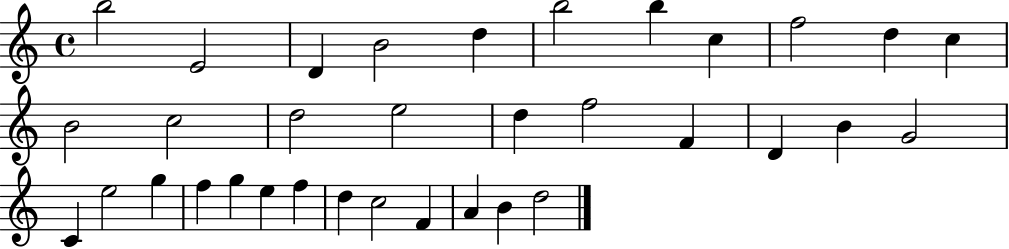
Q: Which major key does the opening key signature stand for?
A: C major